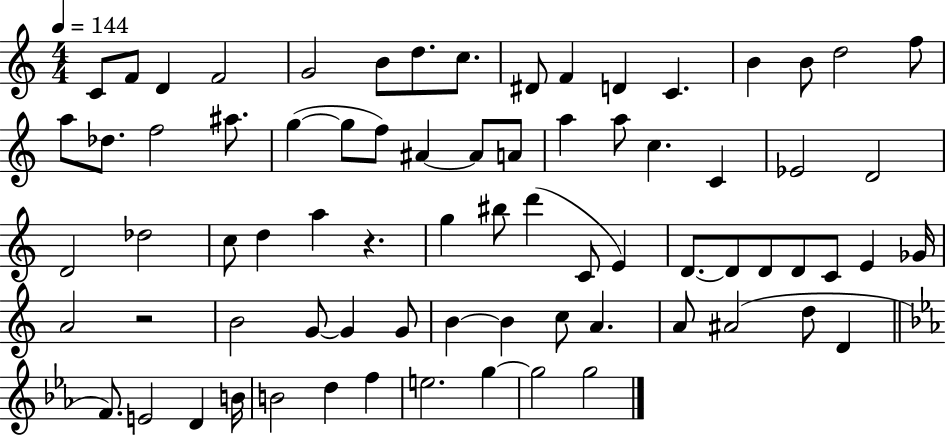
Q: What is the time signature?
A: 4/4